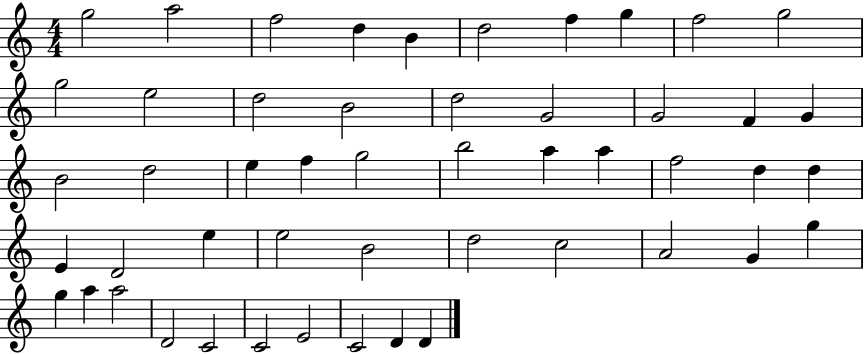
X:1
T:
M:4/4
L:1/8
K:C
g4 a4 | f4 d2 B2 | d4 f2 g2 | f4 g4 |
g4 e4 | d4 B4 | d4 G4 | G4 F2 G2 |
B4 d4 | e2 f2 g4 | b4 a2 a2 | f4 d2 d2 |
E2 D4 e2 | e4 B4 | d4 c4 | A4 G2 g2 |
g2 a2 a4 | D4 C4 | C4 E4 | C4 D2 D2 |]